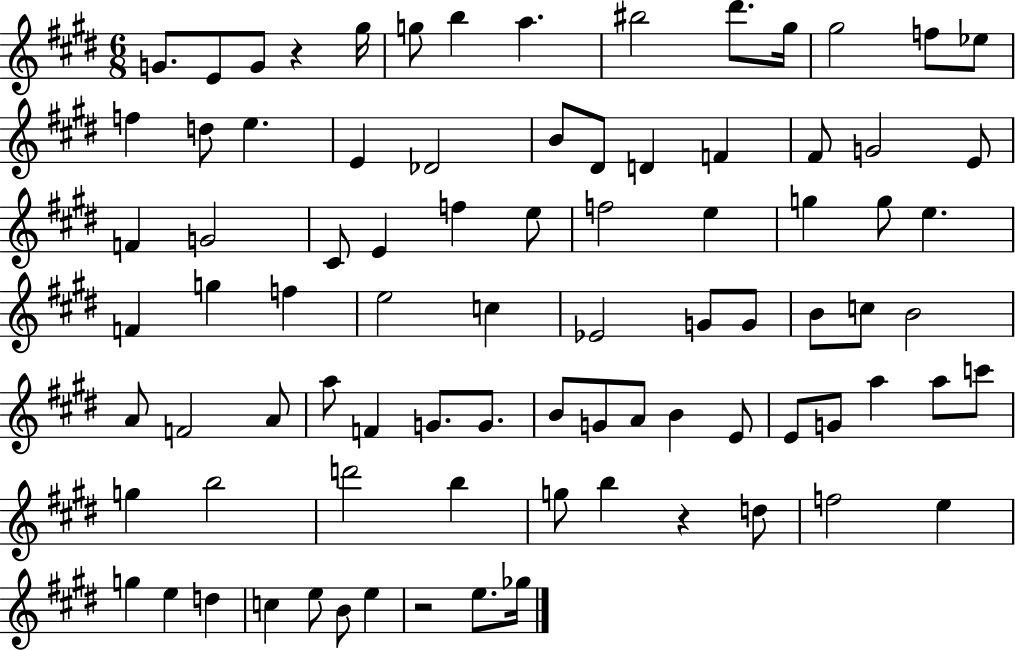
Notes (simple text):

G4/e. E4/e G4/e R/q G#5/s G5/e B5/q A5/q. B#5/h D#6/e. G#5/s G#5/h F5/e Eb5/e F5/q D5/e E5/q. E4/q Db4/h B4/e D#4/e D4/q F4/q F#4/e G4/h E4/e F4/q G4/h C#4/e E4/q F5/q E5/e F5/h E5/q G5/q G5/e E5/q. F4/q G5/q F5/q E5/h C5/q Eb4/h G4/e G4/e B4/e C5/e B4/h A4/e F4/h A4/e A5/e F4/q G4/e. G4/e. B4/e G4/e A4/e B4/q E4/e E4/e G4/e A5/q A5/e C6/e G5/q B5/h D6/h B5/q G5/e B5/q R/q D5/e F5/h E5/q G5/q E5/q D5/q C5/q E5/e B4/e E5/q R/h E5/e. Gb5/s